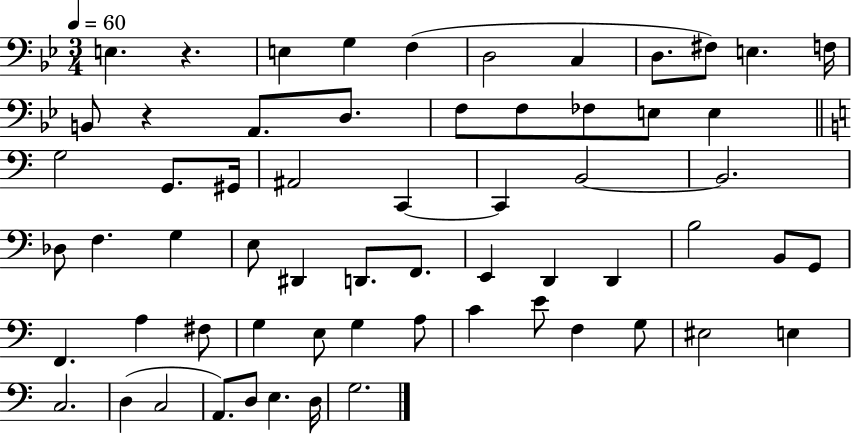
X:1
T:
M:3/4
L:1/8
Q:1/4=60
K:Bb clef=bass
=E,3 z3 | =E,2 G,2 (F,2 | D,4 C,2 | D,3/2 ^F,) =E,3 =F,/2 |
=B,, z2 A,,3/2 D,3/2 | F, F, _F, =E, =E,2 ||
K:Am clef=bass
G,4 G,,3/2 ^G,,/2 | ^A,,4 C,,2- | C,,2 B,,4- | B,,6 |
_D, F,3 G,2 | E, ^D,,2 =D,,3/2 F,,3/2 | E,,2 D,,2 D,,2 | B,4 B,, G,, |
F,,3 A,2 ^F, | G,2 E, G,2 A, | C2 E F,2 G, | ^E,4 =E,2 |
C,6 | (D,2 C,4 | A,,3/2) D, E,3 D,/2 | G,6 |]